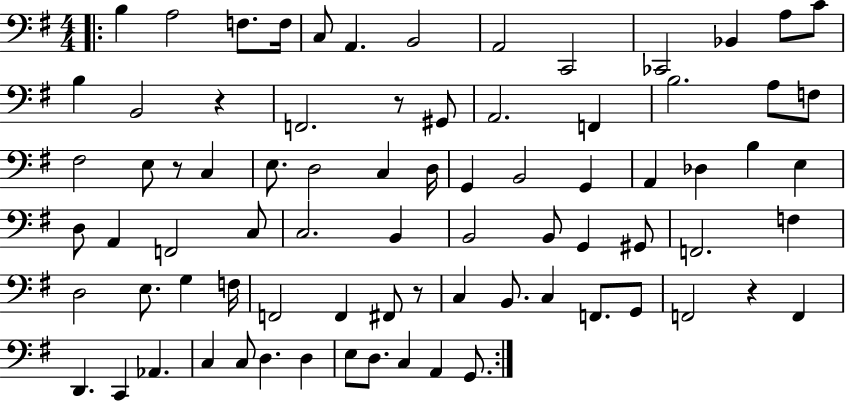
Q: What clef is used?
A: bass